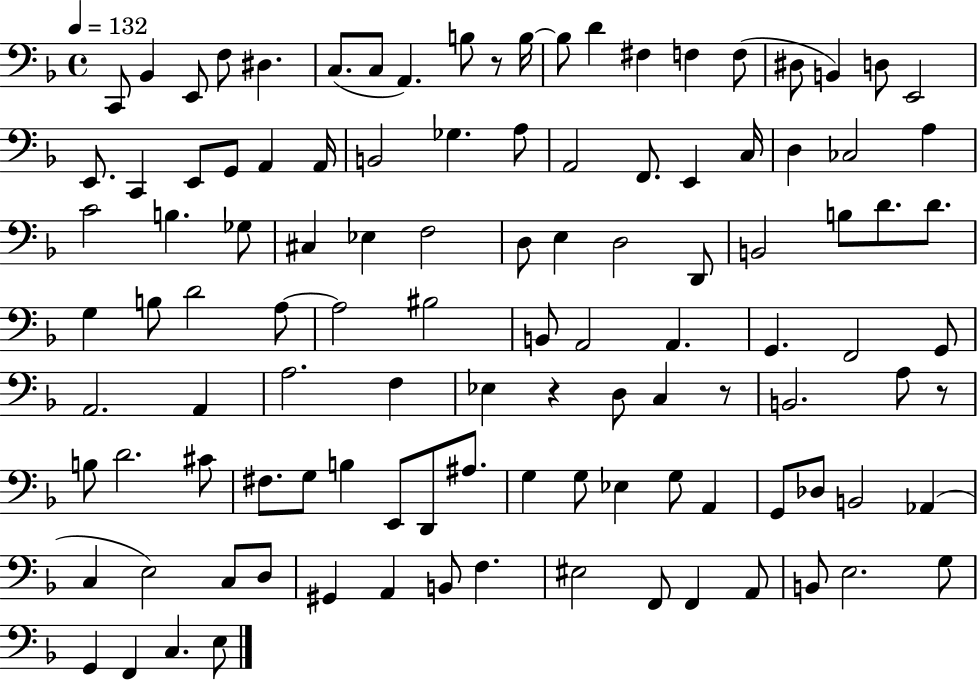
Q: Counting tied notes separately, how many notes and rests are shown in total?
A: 111